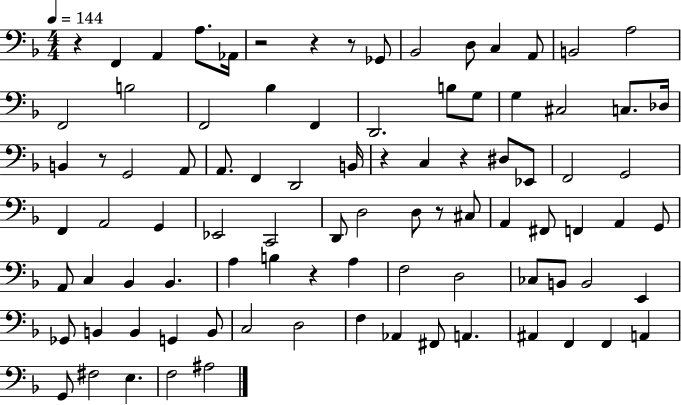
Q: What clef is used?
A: bass